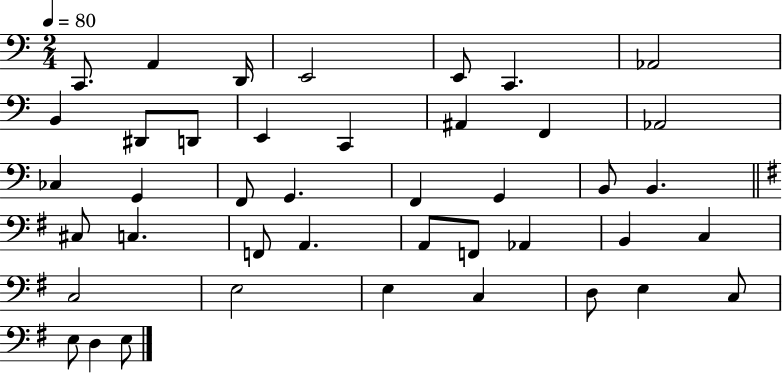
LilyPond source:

{
  \clef bass
  \numericTimeSignature
  \time 2/4
  \key c \major
  \tempo 4 = 80
  c,8. a,4 d,16 | e,2 | e,8 c,4. | aes,2 | \break b,4 dis,8 d,8 | e,4 c,4 | ais,4 f,4 | aes,2 | \break ces4 g,4 | f,8 g,4. | f,4 g,4 | b,8 b,4. | \break \bar "||" \break \key g \major cis8 c4. | f,8 a,4. | a,8 f,8 aes,4 | b,4 c4 | \break c2 | e2 | e4 c4 | d8 e4 c8 | \break e8 d4 e8 | \bar "|."
}